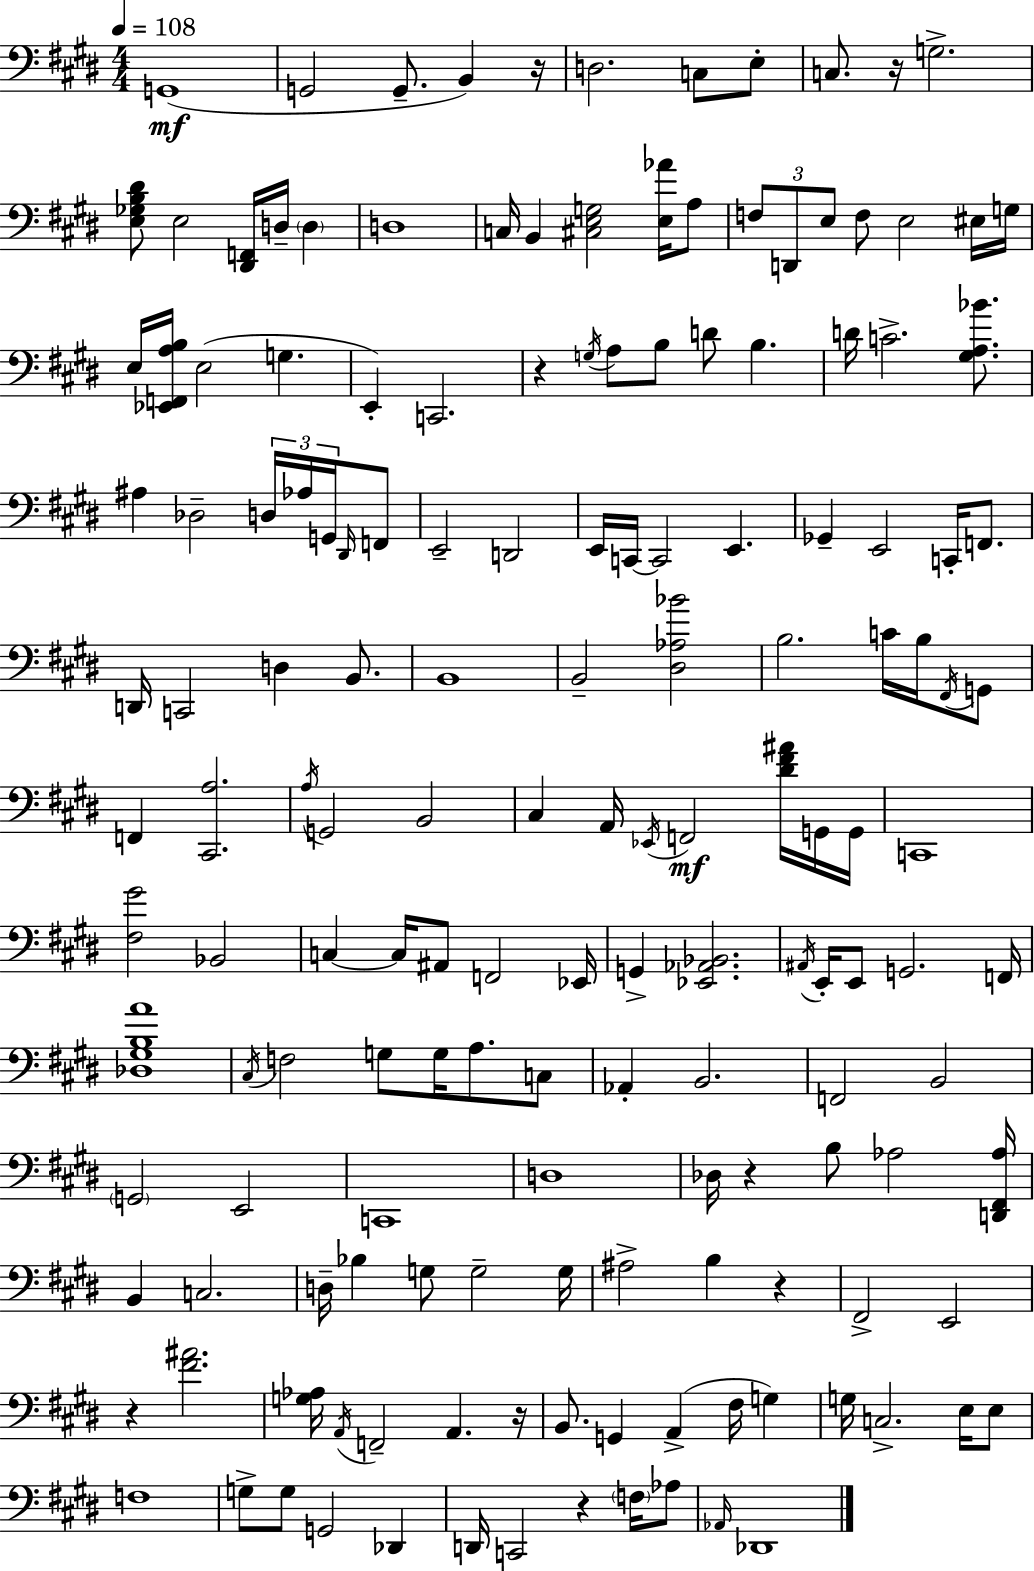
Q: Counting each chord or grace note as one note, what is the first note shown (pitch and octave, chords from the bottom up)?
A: G2